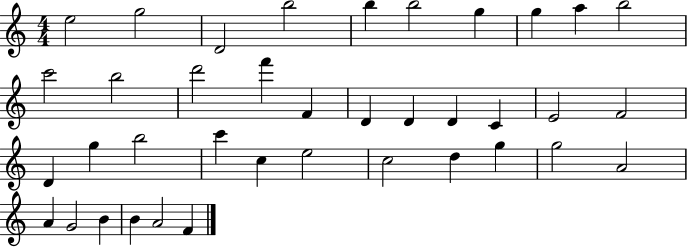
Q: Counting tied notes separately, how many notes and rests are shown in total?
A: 38